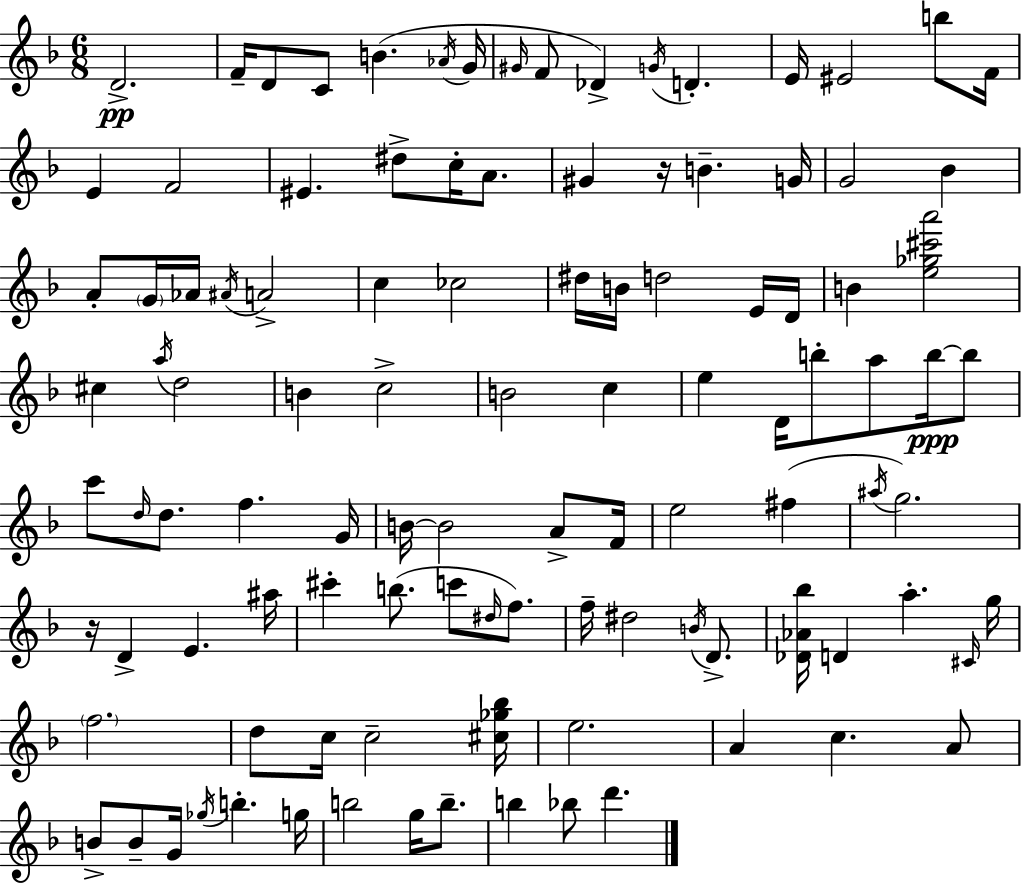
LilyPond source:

{
  \clef treble
  \numericTimeSignature
  \time 6/8
  \key f \major
  d'2.->\pp | f'16-- d'8 c'8 b'4.( \acciaccatura { aes'16 } g'16 | \grace { gis'16 } f'8 des'4->) \acciaccatura { g'16 } d'4.-. | e'16 eis'2 b''8 f'16 | \break e'4 f'2 | eis'4. dis''8-> c''16-. a'8. | gis'4 r16 b'4.-- g'16 | g'2 bes'4 | \break a'8-. \parenthesize g'16 aes'16 \acciaccatura { ais'16 } a'2-> | c''4 ces''2 | dis''16 b'16 d''2 e'16 d'16 | b'4 <e'' ges'' cis''' a'''>2 | \break cis''4 \acciaccatura { a''16 } d''2 | b'4 c''2-> | b'2 c''4 | e''4 d'16 b''8-. a''8 b''16~\ppp b''8 | \break c'''8 \grace { d''16 } d''8. f''4. g'16 | b'16~ b'2 a'8-> f'16 | e''2 fis''4( | \acciaccatura { ais''16 } g''2.) | \break r16 d'4-> e'4. ais''16 | cis'''4-. b''8.( c'''8 \grace { dis''16 }) f''8. | f''16-- dis''2 \acciaccatura { b'16 } d'8.-> | <des' aes' bes''>16 d'4 a''4.-. \grace { cis'16 } g''16 | \break \parenthesize f''2. | d''8 c''16 c''2-- <cis'' ges'' bes''>16 | e''2. | a'4 c''4. a'8 | \break b'8-> b'8-- g'16 \acciaccatura { ges''16 } b''4.-. g''16 | b''2 g''16 b''8.-- | b''4 bes''8 d'''4. | \bar "|."
}